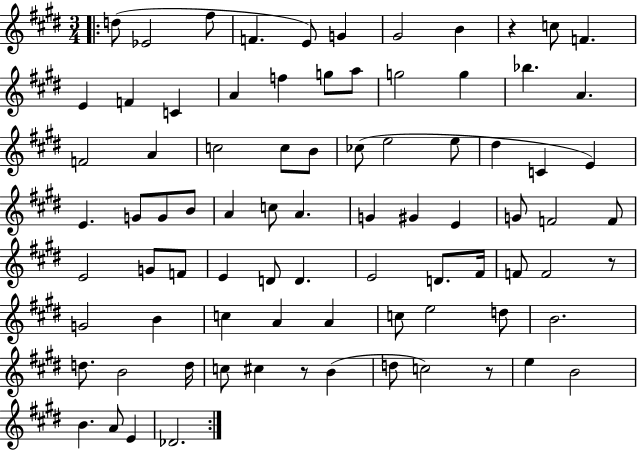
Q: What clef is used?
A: treble